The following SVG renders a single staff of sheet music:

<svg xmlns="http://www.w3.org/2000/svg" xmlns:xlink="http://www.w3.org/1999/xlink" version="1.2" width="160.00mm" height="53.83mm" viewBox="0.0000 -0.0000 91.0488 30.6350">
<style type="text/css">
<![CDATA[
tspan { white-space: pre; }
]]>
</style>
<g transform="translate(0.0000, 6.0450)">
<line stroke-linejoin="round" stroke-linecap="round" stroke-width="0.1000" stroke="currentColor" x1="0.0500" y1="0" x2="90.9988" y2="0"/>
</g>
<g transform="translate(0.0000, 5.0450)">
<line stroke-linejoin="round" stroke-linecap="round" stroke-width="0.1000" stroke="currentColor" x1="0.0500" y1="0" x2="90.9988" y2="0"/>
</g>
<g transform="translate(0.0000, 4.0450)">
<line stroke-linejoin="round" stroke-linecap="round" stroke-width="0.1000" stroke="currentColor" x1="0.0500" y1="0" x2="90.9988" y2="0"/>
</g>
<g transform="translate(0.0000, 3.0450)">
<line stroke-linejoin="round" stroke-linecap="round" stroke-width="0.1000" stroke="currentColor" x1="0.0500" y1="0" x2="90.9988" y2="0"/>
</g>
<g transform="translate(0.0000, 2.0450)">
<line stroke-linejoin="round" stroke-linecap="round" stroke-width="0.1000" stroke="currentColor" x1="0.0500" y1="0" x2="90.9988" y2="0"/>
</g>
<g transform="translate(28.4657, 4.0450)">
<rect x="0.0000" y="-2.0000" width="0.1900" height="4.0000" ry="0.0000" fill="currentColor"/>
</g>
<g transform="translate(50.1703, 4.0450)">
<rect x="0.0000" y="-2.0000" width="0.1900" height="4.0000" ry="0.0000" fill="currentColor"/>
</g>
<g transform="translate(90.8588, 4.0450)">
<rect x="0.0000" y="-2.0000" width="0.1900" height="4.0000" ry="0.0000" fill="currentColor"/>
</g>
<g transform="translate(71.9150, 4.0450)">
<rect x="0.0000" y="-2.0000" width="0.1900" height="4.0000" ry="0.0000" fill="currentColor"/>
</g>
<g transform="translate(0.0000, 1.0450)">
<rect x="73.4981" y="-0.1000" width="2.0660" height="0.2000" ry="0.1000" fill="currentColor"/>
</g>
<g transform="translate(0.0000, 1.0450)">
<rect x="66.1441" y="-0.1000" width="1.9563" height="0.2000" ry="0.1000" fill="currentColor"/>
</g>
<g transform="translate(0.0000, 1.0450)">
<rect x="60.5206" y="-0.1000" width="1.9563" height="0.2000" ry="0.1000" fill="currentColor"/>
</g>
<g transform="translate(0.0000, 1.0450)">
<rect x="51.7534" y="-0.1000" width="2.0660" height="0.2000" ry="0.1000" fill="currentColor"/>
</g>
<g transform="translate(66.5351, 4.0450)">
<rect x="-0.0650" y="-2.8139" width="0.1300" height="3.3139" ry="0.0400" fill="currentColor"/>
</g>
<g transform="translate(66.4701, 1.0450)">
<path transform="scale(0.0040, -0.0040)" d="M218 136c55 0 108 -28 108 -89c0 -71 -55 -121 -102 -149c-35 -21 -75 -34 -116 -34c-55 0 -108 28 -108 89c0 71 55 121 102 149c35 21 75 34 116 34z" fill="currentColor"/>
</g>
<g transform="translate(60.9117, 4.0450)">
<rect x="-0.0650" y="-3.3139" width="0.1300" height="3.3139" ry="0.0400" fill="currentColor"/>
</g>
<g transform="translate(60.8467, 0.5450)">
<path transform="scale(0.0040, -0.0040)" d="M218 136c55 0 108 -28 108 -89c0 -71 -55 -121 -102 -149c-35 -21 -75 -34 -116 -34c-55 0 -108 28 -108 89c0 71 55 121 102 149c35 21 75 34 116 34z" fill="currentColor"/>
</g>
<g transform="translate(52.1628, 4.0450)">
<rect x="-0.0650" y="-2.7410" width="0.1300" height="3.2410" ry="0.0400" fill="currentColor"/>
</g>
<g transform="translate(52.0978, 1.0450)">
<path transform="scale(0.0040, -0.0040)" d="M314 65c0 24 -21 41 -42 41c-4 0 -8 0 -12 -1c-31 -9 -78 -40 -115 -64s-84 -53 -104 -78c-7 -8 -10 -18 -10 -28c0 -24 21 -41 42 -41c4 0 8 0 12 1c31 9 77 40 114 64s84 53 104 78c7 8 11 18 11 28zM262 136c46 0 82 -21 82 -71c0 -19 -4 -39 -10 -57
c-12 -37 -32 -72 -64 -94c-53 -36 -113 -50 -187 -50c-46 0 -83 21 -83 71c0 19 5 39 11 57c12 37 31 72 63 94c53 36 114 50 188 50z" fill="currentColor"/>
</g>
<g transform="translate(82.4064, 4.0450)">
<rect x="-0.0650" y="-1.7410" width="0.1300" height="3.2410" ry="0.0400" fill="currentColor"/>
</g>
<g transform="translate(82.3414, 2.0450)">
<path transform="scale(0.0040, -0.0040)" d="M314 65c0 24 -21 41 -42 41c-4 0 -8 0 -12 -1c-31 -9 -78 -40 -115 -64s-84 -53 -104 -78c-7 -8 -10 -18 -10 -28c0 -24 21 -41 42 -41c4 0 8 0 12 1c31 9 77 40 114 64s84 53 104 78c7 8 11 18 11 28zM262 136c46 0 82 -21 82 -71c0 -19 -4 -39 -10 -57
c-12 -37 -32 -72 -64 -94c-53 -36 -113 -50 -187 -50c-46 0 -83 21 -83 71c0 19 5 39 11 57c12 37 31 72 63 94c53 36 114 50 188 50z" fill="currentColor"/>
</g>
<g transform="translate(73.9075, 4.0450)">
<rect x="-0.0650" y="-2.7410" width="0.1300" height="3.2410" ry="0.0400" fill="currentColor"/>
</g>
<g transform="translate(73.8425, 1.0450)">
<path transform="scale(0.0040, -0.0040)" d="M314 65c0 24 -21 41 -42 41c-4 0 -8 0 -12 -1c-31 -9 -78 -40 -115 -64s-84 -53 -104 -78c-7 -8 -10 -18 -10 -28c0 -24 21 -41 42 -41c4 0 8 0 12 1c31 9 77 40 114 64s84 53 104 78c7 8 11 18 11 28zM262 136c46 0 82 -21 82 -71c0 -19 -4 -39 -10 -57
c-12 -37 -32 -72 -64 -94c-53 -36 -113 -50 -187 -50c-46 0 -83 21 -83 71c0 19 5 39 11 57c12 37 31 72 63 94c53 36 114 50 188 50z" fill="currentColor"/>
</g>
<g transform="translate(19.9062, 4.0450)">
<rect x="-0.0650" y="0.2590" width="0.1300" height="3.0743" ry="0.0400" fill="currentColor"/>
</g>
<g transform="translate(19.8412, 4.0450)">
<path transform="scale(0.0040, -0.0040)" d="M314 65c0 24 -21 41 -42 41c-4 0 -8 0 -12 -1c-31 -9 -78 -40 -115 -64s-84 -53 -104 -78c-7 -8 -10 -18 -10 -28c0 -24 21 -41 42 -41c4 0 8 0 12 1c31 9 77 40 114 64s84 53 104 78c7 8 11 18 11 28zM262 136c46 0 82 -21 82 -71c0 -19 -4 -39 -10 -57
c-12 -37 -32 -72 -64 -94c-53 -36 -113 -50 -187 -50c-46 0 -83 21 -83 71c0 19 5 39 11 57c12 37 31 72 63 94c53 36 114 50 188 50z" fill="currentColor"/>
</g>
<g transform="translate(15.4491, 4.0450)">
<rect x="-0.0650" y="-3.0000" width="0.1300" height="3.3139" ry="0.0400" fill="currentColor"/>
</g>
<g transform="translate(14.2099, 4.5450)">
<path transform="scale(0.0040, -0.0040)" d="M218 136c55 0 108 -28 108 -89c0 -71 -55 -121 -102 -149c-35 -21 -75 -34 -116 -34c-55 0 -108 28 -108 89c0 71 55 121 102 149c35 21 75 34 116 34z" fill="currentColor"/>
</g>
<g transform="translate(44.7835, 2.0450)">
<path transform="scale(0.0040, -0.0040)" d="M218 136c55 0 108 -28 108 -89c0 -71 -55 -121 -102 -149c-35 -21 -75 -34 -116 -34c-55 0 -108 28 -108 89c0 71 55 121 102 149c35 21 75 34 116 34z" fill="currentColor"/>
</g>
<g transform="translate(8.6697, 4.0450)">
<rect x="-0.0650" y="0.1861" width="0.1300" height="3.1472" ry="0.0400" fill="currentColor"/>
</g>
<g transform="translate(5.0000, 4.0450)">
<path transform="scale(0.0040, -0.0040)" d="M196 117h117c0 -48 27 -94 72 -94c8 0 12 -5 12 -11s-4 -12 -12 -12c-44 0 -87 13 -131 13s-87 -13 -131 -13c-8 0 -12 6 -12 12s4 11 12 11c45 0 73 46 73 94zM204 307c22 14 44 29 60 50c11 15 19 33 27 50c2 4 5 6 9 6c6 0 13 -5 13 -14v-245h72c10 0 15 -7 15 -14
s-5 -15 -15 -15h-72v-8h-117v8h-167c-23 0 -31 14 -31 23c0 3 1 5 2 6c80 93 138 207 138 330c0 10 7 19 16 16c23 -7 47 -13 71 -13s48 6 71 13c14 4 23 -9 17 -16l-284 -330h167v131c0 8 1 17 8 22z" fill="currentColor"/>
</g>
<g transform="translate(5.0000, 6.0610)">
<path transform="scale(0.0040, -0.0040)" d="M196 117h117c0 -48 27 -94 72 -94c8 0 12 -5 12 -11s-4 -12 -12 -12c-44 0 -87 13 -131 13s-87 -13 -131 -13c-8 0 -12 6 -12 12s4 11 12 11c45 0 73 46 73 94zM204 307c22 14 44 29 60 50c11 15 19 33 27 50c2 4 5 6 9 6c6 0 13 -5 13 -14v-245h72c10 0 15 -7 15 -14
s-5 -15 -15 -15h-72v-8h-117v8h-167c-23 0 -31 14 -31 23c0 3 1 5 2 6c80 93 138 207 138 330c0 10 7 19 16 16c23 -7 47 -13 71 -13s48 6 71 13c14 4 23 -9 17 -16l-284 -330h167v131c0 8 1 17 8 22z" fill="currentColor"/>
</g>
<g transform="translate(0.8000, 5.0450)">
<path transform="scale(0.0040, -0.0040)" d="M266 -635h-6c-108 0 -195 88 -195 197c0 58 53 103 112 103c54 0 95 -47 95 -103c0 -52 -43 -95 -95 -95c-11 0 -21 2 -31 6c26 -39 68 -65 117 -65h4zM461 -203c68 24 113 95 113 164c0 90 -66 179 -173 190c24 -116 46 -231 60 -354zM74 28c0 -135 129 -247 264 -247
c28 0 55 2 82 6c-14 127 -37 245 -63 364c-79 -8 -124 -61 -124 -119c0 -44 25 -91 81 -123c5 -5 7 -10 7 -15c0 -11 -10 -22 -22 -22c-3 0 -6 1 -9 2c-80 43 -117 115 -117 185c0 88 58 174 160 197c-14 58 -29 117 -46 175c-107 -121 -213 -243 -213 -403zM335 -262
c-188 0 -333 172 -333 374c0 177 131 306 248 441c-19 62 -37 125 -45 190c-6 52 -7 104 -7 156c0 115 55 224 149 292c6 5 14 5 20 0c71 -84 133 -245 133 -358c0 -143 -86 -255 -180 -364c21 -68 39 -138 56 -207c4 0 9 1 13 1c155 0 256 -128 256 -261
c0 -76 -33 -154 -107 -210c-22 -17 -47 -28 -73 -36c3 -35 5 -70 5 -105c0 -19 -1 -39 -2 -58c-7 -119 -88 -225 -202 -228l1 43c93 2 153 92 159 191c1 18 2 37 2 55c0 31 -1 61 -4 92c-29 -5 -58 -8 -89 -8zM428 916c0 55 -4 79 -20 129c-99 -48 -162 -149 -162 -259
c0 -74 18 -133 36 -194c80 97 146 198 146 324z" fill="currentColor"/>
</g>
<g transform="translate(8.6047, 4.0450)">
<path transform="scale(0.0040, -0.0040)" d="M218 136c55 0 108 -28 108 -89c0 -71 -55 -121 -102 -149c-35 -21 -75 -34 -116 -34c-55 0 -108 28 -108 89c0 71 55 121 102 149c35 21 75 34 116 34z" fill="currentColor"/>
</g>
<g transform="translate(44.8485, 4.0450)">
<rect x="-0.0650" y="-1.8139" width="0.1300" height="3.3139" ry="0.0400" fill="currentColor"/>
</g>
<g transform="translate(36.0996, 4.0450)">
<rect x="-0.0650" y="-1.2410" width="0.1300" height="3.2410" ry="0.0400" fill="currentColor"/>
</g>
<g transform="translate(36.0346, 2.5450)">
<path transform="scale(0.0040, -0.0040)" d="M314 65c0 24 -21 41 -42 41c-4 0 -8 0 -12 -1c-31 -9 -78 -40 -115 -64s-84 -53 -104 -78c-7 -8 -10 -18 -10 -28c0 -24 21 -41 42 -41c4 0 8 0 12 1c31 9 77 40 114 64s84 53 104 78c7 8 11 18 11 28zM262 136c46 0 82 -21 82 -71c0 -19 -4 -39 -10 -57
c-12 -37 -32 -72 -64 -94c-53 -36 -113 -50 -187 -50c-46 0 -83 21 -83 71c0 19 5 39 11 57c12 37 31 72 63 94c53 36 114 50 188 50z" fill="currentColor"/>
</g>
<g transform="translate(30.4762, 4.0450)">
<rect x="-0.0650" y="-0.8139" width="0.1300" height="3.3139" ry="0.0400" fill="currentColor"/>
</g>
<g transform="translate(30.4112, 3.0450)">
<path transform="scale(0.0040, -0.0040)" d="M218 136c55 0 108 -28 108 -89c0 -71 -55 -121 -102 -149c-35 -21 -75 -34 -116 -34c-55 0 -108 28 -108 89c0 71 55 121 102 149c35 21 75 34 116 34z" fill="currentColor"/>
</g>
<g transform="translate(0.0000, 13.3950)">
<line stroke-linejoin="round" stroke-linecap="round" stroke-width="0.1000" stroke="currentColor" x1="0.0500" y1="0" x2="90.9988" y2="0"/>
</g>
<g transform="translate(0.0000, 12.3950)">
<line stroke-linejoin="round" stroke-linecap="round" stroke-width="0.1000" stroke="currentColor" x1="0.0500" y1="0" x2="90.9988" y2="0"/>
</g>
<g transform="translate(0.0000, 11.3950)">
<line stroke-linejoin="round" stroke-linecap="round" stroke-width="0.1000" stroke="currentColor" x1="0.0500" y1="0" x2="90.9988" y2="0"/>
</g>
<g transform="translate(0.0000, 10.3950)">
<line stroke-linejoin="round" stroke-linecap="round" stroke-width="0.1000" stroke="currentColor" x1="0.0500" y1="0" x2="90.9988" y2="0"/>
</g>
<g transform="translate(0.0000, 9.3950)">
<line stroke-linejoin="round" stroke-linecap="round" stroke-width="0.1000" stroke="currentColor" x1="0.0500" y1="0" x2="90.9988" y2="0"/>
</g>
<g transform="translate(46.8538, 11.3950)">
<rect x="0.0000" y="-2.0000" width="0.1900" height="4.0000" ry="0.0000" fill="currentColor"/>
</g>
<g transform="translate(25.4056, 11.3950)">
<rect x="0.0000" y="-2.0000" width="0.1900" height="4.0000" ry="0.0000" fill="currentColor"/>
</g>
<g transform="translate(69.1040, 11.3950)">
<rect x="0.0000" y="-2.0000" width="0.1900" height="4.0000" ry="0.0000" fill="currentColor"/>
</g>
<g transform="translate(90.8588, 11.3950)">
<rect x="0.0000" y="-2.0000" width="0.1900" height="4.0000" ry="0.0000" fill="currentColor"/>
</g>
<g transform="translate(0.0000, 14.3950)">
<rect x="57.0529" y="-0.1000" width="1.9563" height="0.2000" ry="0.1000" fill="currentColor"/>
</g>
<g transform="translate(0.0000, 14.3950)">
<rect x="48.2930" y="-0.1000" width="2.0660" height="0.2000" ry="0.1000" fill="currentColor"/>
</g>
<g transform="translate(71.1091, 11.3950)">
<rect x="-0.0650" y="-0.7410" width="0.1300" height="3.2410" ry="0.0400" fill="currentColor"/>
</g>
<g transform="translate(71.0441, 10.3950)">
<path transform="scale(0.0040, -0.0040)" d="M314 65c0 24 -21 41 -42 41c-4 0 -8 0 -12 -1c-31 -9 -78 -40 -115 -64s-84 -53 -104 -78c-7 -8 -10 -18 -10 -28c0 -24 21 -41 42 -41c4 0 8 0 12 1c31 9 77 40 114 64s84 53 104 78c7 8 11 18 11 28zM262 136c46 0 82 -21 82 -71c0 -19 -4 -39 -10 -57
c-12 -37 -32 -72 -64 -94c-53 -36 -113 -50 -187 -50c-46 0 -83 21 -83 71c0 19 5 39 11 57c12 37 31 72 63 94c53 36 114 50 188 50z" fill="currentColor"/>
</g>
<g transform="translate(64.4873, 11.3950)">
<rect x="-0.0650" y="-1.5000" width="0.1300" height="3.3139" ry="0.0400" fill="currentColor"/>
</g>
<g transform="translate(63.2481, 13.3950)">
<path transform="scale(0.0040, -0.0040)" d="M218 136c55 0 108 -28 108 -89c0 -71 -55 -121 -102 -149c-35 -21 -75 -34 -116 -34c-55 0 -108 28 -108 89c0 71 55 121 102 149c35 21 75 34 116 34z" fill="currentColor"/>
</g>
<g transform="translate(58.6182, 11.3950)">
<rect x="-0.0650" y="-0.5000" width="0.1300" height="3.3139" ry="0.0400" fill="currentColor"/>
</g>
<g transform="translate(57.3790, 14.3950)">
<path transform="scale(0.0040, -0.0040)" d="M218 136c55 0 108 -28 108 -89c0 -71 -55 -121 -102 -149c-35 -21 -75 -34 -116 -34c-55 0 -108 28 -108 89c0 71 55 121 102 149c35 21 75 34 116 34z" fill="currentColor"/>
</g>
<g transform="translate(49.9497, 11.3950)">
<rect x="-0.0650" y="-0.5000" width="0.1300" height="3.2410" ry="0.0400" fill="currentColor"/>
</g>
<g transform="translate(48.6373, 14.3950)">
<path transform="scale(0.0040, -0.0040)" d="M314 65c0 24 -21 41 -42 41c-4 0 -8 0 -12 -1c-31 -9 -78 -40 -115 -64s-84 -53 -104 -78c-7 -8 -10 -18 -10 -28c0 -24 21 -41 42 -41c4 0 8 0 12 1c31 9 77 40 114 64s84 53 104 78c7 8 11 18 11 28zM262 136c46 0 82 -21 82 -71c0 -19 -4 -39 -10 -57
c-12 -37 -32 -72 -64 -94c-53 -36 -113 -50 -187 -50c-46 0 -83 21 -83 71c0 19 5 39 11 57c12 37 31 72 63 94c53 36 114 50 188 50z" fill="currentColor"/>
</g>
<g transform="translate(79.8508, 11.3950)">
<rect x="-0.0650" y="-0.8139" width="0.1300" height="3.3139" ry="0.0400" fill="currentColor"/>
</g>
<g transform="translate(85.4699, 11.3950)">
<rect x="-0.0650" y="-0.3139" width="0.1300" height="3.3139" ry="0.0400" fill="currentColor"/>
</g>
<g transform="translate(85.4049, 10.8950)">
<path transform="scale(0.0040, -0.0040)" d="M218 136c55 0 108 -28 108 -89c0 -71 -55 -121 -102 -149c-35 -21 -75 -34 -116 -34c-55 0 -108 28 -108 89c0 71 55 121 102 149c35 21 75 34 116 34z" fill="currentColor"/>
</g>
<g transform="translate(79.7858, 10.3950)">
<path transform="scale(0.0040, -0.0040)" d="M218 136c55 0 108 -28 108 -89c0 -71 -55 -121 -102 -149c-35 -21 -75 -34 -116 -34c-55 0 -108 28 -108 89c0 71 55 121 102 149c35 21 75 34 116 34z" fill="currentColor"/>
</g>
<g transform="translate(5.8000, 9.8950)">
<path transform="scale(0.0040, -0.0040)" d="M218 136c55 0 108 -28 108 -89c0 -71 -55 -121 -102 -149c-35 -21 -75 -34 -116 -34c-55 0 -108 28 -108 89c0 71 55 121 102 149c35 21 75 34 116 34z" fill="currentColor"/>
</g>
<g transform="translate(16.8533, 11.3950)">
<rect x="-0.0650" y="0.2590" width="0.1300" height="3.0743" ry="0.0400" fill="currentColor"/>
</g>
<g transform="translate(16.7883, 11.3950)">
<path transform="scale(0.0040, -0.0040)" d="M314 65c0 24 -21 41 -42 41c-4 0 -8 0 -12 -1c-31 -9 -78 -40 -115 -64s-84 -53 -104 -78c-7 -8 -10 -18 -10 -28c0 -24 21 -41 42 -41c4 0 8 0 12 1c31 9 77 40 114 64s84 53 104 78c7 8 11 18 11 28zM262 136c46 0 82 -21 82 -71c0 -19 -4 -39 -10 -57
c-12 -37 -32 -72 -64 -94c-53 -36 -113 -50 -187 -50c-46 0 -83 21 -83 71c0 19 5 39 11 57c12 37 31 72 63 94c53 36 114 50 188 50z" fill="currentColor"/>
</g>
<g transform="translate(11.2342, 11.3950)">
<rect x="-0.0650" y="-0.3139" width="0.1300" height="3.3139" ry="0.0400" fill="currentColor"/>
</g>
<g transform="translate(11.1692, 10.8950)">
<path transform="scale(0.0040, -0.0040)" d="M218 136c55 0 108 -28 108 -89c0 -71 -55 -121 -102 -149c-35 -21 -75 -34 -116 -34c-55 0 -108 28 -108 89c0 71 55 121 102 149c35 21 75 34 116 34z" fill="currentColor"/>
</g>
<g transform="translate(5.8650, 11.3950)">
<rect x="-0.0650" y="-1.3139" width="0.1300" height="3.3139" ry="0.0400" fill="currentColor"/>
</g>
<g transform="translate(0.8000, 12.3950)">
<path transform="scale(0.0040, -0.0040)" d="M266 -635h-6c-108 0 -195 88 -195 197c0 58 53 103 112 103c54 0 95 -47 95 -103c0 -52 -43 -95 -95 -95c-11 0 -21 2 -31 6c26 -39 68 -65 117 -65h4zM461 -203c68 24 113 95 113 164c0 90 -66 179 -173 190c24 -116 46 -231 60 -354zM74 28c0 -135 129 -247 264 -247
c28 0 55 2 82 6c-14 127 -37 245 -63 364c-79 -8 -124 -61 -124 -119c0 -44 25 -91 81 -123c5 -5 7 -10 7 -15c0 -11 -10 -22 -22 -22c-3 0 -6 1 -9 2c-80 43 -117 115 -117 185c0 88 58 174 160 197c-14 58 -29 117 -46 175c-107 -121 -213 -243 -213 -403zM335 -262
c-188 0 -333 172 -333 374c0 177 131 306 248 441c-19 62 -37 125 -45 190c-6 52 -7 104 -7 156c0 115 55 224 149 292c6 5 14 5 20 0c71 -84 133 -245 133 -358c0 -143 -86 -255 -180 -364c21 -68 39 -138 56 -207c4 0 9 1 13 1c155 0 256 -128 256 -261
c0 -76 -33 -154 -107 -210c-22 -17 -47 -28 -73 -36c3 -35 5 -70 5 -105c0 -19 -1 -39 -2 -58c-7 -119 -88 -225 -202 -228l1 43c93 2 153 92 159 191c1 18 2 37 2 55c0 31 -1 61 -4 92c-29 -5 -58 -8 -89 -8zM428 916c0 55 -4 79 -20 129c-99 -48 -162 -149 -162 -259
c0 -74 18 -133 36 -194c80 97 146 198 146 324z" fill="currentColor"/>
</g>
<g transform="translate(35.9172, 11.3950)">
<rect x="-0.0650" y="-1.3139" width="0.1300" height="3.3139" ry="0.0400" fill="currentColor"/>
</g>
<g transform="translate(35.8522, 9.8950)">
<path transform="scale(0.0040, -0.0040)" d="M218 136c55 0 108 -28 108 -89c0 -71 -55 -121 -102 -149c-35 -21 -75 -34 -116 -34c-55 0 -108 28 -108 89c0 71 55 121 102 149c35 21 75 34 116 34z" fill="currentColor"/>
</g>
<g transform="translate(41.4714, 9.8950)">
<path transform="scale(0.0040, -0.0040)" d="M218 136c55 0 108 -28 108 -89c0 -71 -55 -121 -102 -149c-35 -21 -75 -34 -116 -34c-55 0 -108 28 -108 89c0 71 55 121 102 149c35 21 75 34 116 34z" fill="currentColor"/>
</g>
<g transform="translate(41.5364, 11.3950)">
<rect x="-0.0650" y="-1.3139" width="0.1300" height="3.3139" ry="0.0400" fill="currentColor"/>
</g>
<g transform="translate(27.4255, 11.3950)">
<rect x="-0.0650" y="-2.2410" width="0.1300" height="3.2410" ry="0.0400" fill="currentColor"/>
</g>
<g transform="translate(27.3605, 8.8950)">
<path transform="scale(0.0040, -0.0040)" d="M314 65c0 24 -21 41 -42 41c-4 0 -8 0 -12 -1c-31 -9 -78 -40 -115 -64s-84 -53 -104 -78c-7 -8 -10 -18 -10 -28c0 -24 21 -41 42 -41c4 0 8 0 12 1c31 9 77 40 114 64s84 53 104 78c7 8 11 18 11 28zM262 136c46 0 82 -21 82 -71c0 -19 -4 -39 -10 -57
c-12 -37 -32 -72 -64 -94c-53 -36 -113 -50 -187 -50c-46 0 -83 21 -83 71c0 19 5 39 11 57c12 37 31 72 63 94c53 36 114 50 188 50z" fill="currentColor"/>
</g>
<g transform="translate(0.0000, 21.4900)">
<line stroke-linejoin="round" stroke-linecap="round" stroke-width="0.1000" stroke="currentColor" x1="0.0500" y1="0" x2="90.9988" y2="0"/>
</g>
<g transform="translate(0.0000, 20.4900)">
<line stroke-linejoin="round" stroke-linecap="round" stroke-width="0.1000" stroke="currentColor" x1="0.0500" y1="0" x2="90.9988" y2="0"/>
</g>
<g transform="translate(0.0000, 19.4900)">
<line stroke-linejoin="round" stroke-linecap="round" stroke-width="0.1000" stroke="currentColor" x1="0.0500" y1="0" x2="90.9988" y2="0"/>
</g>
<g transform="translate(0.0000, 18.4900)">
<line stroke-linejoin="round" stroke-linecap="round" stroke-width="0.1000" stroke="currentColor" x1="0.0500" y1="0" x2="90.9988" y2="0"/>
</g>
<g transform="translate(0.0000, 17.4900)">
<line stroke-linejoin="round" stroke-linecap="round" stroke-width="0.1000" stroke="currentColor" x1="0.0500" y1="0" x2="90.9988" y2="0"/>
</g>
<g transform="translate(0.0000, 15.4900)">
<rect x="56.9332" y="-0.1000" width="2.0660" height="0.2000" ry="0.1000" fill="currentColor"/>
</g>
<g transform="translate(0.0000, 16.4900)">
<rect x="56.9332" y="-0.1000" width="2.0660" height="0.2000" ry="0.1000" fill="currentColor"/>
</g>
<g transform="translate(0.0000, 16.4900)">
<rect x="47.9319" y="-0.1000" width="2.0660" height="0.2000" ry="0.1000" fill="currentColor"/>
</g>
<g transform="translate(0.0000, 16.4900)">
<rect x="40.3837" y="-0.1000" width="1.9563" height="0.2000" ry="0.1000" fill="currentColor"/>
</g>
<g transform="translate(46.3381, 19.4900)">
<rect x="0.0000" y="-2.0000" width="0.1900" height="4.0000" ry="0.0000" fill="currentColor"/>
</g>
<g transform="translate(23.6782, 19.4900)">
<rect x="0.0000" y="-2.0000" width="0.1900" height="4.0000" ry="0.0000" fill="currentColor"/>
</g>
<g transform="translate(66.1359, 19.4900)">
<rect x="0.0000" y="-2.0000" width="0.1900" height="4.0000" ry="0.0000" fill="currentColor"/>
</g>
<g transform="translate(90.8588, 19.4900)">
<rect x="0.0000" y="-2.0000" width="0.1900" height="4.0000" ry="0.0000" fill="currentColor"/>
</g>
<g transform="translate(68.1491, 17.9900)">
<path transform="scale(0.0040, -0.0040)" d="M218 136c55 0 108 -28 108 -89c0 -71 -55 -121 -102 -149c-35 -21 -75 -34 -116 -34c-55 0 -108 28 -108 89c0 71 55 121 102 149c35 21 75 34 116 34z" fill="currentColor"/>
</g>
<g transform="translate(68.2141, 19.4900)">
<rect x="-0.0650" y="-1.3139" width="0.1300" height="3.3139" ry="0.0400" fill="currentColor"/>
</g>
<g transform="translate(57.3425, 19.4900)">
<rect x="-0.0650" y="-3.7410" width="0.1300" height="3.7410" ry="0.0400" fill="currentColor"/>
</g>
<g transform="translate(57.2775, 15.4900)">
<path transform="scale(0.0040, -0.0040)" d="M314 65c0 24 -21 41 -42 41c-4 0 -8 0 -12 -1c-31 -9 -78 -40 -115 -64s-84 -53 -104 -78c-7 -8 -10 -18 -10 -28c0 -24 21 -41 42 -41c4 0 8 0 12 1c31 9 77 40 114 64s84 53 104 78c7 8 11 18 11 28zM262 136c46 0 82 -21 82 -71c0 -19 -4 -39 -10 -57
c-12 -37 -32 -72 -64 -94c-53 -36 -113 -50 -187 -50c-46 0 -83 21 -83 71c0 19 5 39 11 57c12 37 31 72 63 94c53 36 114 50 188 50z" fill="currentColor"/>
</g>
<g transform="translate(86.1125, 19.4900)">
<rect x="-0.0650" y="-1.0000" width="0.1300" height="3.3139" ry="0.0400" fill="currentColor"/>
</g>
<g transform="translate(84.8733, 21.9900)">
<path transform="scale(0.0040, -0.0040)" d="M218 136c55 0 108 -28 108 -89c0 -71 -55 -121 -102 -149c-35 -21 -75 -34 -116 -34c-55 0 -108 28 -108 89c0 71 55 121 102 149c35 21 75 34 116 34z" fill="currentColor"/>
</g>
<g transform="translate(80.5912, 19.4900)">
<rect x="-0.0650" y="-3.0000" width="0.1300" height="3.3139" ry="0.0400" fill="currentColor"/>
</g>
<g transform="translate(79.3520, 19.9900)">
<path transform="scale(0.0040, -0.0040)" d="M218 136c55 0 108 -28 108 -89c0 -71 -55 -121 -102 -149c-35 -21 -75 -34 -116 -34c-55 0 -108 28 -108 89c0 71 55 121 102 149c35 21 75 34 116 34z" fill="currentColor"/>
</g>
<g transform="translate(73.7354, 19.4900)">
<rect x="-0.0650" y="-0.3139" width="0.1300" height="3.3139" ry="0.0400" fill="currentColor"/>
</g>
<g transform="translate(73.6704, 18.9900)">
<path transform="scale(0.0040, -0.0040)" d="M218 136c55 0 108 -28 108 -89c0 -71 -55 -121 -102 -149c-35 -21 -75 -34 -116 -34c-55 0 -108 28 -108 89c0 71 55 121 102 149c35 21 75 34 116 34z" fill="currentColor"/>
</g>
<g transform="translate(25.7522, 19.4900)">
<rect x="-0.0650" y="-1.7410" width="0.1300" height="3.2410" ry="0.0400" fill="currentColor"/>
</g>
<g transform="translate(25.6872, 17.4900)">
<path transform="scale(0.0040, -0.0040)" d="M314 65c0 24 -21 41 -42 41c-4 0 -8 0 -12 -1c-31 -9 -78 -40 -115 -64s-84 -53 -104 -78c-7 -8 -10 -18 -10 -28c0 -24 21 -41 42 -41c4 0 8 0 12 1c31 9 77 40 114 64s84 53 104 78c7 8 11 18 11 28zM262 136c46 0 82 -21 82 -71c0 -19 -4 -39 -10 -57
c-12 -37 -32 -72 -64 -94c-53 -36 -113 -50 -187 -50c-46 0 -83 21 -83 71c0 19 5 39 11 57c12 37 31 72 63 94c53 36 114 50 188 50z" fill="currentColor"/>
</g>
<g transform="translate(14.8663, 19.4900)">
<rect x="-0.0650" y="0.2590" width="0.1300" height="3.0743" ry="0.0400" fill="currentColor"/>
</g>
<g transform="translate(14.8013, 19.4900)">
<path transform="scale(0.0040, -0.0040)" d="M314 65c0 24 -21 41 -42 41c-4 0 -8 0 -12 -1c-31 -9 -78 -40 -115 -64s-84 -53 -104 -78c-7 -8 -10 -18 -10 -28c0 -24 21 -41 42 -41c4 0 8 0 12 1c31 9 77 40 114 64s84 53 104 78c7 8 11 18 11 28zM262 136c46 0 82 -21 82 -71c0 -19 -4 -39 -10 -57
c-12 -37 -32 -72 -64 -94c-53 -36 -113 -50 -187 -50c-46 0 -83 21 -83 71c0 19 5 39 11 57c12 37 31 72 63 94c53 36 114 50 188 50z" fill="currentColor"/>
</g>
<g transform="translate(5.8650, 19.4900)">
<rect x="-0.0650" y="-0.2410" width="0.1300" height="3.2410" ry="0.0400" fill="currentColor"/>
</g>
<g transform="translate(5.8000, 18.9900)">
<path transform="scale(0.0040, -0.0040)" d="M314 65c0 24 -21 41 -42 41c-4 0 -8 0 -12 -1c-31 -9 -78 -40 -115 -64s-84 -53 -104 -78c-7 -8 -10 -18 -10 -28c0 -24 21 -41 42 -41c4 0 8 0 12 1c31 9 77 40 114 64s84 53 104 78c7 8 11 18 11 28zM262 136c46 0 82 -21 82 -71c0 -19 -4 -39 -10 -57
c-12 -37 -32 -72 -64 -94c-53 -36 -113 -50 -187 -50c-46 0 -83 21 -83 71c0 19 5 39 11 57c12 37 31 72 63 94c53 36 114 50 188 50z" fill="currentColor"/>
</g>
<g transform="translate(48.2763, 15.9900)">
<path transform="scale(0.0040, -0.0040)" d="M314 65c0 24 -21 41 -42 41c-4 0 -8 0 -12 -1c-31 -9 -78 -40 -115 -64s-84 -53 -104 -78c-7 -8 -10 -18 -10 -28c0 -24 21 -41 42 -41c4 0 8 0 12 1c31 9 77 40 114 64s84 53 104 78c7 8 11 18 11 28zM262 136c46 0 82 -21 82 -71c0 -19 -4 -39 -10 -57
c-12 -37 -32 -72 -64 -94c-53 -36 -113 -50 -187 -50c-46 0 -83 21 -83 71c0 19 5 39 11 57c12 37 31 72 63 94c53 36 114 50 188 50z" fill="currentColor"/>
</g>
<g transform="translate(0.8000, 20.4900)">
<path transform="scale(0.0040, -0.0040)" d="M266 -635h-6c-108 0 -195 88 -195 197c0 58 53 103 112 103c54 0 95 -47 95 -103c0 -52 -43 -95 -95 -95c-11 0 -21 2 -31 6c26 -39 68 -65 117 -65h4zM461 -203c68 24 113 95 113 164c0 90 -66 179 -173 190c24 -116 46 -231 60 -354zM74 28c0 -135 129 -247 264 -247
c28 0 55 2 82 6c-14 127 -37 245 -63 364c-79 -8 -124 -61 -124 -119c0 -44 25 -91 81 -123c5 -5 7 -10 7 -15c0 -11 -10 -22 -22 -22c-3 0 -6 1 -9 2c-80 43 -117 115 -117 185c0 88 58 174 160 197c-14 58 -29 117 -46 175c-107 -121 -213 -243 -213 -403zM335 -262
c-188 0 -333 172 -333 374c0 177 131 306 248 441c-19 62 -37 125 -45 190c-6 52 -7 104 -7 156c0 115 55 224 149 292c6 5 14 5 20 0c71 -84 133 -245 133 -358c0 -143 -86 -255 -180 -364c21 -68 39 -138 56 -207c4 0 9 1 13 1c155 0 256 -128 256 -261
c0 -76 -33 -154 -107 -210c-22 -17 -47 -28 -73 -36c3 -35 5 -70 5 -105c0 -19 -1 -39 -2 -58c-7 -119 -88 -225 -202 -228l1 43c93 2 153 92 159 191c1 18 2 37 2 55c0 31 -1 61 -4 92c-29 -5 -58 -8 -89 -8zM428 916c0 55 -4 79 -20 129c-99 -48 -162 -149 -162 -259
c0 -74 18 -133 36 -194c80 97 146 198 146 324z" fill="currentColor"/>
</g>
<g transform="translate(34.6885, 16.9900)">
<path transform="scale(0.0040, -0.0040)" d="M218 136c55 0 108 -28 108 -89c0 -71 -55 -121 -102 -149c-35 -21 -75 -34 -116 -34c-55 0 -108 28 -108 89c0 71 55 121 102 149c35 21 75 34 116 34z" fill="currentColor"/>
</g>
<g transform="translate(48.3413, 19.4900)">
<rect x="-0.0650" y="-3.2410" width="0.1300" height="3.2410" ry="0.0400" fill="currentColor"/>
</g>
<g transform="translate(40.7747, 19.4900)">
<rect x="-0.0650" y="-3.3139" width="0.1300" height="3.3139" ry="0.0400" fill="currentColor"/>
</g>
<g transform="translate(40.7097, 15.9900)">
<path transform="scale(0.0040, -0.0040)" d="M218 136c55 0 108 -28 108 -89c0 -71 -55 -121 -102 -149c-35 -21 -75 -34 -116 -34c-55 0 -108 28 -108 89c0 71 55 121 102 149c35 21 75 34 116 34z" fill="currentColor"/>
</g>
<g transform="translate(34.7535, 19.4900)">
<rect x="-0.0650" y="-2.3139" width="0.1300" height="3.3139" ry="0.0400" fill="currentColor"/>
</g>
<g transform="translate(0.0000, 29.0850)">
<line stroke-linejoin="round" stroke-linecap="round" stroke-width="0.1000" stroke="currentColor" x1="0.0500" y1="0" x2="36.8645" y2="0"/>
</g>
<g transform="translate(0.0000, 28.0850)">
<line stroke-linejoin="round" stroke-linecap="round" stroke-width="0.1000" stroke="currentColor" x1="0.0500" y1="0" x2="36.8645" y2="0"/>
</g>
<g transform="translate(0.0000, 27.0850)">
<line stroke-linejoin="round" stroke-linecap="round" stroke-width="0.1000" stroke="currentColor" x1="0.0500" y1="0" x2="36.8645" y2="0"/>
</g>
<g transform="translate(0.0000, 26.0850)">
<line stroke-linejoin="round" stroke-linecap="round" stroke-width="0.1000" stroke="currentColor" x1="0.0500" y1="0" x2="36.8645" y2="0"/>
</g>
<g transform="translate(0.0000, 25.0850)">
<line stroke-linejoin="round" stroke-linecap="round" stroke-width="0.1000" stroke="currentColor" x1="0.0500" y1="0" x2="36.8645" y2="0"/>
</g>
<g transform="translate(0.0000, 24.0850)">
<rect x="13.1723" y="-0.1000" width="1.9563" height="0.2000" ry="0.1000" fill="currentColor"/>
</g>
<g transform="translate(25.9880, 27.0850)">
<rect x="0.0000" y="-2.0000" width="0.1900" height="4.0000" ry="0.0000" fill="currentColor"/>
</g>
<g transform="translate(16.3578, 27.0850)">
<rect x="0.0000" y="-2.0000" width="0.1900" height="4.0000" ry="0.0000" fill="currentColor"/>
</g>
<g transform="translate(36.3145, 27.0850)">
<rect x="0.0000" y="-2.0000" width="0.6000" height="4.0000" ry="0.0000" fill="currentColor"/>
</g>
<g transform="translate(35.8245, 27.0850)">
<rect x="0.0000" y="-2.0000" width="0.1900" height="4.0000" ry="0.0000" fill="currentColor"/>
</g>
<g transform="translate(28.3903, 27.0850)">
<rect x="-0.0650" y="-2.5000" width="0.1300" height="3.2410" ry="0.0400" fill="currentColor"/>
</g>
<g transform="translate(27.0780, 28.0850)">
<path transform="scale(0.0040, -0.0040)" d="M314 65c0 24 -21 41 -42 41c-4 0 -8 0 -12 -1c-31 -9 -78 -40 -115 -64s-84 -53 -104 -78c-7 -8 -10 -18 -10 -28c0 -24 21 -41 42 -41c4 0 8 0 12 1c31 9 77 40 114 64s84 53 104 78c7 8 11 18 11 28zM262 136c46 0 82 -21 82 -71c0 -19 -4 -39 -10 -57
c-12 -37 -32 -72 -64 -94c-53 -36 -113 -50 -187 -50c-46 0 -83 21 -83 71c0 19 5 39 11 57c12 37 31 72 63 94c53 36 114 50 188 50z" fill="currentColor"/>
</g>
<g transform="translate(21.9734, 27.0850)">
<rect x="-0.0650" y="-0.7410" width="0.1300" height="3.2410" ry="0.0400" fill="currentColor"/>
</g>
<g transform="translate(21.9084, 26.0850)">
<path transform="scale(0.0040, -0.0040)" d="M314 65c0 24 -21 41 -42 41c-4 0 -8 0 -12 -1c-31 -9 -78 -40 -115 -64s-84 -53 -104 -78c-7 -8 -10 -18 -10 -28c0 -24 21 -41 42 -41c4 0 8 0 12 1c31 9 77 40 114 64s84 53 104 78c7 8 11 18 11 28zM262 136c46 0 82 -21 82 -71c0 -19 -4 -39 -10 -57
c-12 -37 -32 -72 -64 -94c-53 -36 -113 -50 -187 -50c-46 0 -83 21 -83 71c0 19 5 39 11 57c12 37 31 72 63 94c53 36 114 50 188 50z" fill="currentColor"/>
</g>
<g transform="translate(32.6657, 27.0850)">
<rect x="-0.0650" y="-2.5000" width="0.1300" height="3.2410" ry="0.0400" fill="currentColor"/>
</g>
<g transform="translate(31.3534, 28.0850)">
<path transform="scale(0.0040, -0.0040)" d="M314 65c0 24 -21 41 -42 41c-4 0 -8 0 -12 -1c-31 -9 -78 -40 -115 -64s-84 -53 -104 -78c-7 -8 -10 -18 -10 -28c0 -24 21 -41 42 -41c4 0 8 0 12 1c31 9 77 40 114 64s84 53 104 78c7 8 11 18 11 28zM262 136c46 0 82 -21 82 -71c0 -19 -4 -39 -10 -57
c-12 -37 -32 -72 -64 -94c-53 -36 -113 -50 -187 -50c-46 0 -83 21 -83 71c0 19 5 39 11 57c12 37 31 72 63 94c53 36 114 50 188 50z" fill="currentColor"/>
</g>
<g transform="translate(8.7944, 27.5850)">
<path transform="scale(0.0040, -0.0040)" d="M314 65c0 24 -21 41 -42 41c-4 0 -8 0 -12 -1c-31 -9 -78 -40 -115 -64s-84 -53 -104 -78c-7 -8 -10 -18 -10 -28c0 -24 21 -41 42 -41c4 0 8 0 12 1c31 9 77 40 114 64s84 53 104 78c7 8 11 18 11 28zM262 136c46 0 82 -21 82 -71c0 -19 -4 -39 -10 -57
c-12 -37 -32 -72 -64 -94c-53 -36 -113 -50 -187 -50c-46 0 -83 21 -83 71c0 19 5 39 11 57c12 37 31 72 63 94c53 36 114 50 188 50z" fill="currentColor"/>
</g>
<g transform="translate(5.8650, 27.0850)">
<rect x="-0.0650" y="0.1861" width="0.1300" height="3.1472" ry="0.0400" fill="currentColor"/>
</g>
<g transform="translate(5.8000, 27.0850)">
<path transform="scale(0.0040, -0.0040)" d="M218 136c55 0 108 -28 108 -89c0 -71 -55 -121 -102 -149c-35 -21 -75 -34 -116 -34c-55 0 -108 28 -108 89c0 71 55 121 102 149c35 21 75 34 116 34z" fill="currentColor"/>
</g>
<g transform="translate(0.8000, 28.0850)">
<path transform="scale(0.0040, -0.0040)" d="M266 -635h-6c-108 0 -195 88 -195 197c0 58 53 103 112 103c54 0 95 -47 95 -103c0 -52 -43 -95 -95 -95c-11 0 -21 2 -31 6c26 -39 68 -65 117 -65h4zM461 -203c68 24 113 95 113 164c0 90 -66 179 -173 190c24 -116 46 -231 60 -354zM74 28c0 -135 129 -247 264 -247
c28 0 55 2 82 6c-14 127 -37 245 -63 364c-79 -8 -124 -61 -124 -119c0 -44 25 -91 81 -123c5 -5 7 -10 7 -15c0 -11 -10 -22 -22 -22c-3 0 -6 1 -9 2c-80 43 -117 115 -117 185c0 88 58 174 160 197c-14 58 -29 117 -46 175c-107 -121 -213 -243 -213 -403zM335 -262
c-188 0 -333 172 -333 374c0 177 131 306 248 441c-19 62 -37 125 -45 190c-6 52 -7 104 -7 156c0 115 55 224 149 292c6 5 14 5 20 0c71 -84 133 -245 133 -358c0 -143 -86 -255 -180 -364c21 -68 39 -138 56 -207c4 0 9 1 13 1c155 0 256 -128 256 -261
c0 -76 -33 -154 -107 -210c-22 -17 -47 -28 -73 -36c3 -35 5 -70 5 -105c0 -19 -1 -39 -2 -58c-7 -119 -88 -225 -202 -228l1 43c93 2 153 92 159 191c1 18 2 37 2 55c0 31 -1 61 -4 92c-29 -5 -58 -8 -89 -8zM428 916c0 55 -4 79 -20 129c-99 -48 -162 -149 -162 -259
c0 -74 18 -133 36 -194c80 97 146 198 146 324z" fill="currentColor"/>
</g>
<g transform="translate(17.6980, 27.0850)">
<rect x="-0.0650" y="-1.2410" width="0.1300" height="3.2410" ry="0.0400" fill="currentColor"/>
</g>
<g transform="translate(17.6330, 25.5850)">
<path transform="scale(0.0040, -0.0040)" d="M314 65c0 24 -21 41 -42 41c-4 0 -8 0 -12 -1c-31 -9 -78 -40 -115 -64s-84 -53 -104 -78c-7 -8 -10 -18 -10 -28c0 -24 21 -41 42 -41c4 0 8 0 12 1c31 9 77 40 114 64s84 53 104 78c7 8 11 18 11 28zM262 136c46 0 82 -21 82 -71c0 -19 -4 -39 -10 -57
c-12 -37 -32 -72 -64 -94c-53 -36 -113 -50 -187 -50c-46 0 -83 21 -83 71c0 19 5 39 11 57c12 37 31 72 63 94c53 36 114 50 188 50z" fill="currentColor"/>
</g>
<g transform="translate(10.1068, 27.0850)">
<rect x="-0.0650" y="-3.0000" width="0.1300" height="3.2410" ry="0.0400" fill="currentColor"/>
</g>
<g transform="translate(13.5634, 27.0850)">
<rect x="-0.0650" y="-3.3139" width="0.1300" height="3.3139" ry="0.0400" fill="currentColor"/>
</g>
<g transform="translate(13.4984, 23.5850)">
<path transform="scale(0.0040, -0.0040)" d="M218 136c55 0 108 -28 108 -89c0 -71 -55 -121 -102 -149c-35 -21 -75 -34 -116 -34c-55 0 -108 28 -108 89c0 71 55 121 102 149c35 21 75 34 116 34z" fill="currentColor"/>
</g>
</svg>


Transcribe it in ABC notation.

X:1
T:
M:4/4
L:1/8
K:C
B2 A2 B4 | d2 e4 f2 | a4 b2 a2 | a4 f4 |
e2 c2 B4 | g4 e2 e2 | C4 C2 E2 | d4 d2 c2 |
c4 B4 | f4 g2 b2 | b4 c'4 | e2 c2 A2 D2 |
B2 A4 b2 | e4 d4 | G4 G4 |]